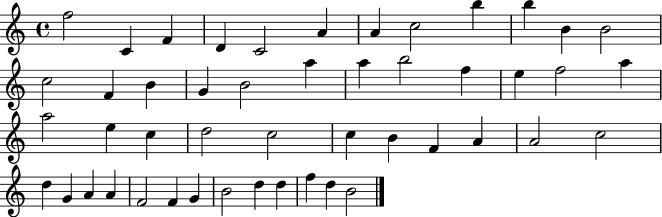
{
  \clef treble
  \time 4/4
  \defaultTimeSignature
  \key c \major
  f''2 c'4 f'4 | d'4 c'2 a'4 | a'4 c''2 b''4 | b''4 b'4 b'2 | \break c''2 f'4 b'4 | g'4 b'2 a''4 | a''4 b''2 f''4 | e''4 f''2 a''4 | \break a''2 e''4 c''4 | d''2 c''2 | c''4 b'4 f'4 a'4 | a'2 c''2 | \break d''4 g'4 a'4 a'4 | f'2 f'4 g'4 | b'2 d''4 d''4 | f''4 d''4 b'2 | \break \bar "|."
}